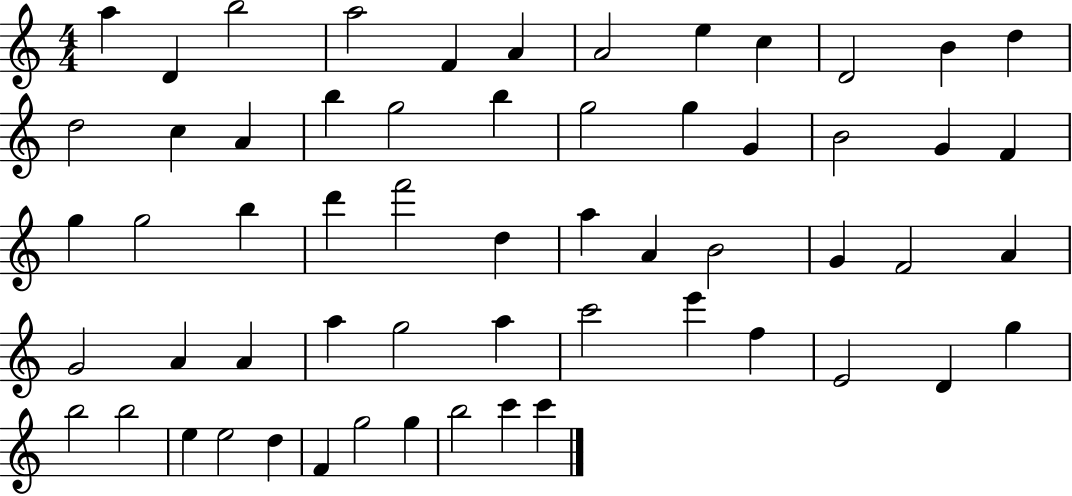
X:1
T:
M:4/4
L:1/8
K:C
a2 D2 b4 | a4 F2 A2 | A4 e2 c2 | D4 B2 d2 |
d4 c2 A2 | b2 g4 b2 | g4 g2 G2 | B4 G2 F2 |
g2 g4 b2 | d'2 f'4 d2 | a2 A2 B4 | G2 F4 A2 |
G4 A2 A2 | a2 g4 a2 | c'4 e'2 f2 | E4 D2 g2 |
b4 b4 | e2 e4 d2 | F2 g4 g2 | b4 c'2 c'2 |]